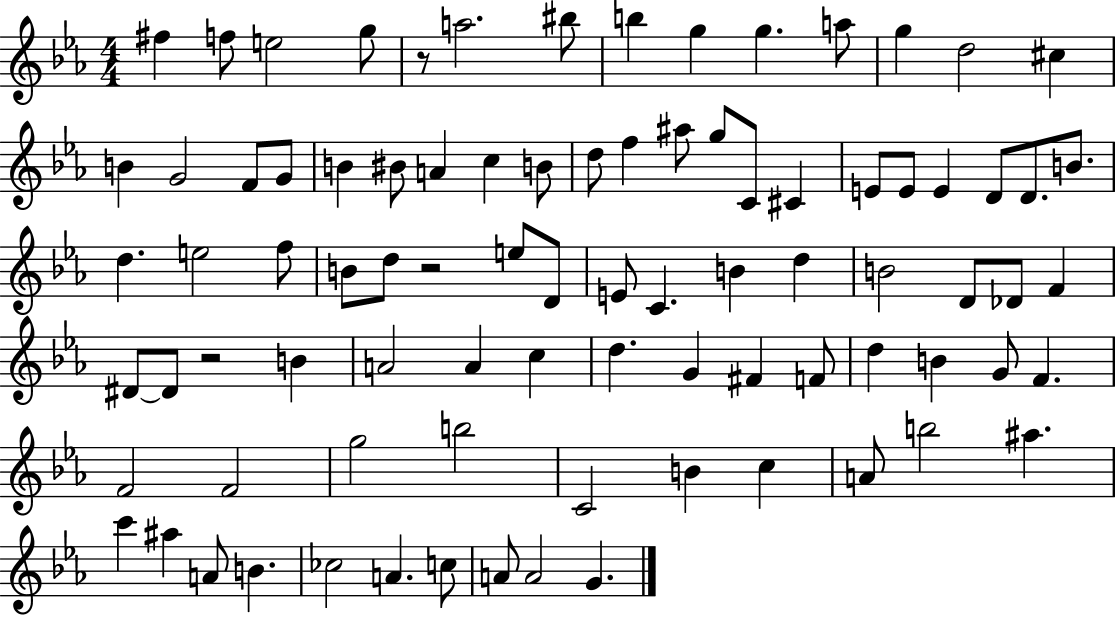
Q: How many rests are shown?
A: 3